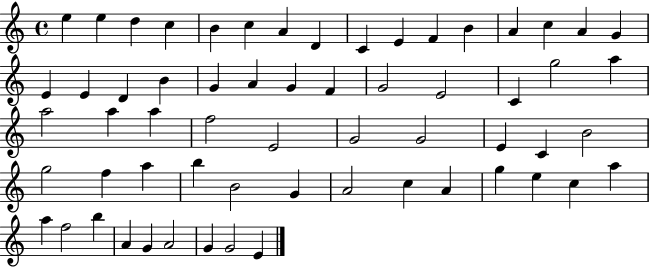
E5/q E5/q D5/q C5/q B4/q C5/q A4/q D4/q C4/q E4/q F4/q B4/q A4/q C5/q A4/q G4/q E4/q E4/q D4/q B4/q G4/q A4/q G4/q F4/q G4/h E4/h C4/q G5/h A5/q A5/h A5/q A5/q F5/h E4/h G4/h G4/h E4/q C4/q B4/h G5/h F5/q A5/q B5/q B4/h G4/q A4/h C5/q A4/q G5/q E5/q C5/q A5/q A5/q F5/h B5/q A4/q G4/q A4/h G4/q G4/h E4/q